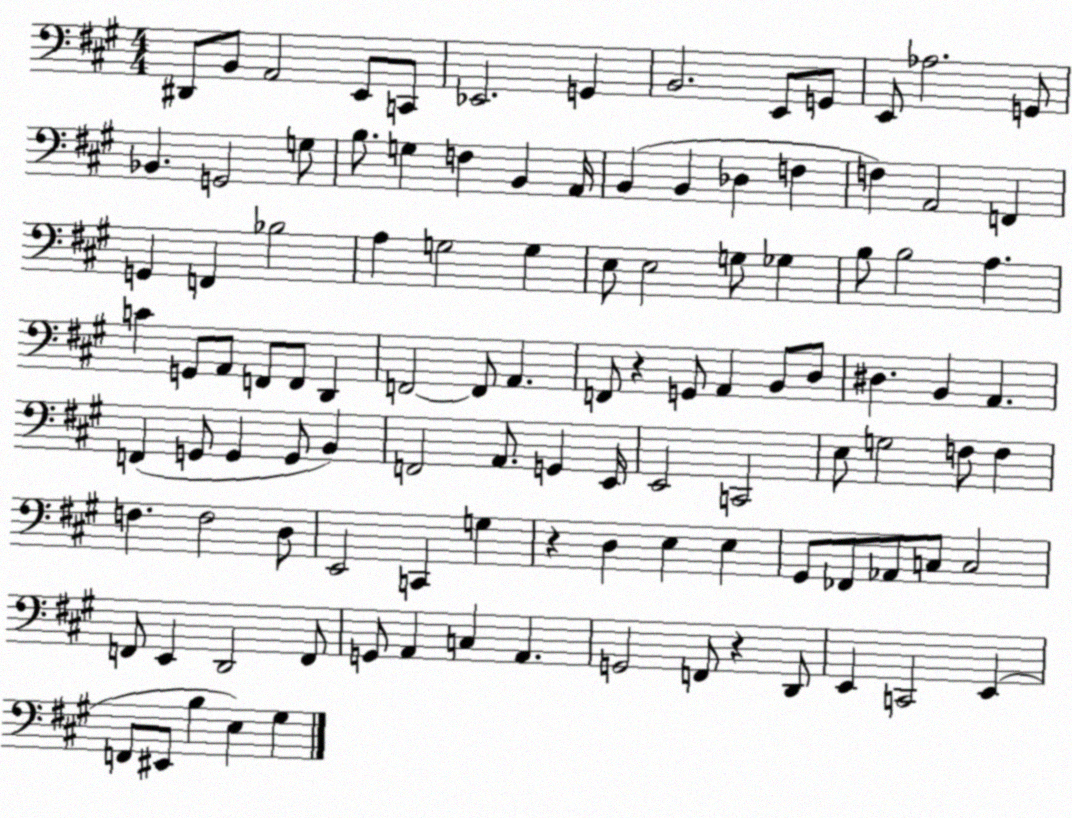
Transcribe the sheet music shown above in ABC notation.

X:1
T:
M:4/4
L:1/8
K:A clef=bass
^D,, B,, A,,4 E,, =C,, | _E,,6 =G,,2 | B,,6 E,, =G,, | E,, _A,6 =G,, |
_B,,3 =G,,4 =G, | B,3/2 =G,2 =F,2 B,,2 A,,/2 | (B,,2 B,,2 _D,2 =F,2 | =F,2) A,,4 =F,,2 |
=G,,2 =F,,2 _B,4 | A,2 =G,4 =G,2 | E, E,4 =G, _G,2 | B, B,4 A,3 |
=C2 =G,, A,, =F,, =F,, D,,2 | =F,,4- =F,, A,,3 | =F,, z2 =G,, A,,2 B,, D, | ^D,3 B,,2 A,,3 |
(=F,,2 =G,, =G,,2 =G,, B,,2) | =F,,4 A,,3/2 =G,,2 E,,/2 | E,,4 =C,,4 | E, =G,4 =F, =F,2 |
=F,3 =F,4 D, | E,,4 =C,,2 =G,2 | z2 D,2 E,2 E,2 | G,, _F,, _A,, =C, =C,4 |
=F,, E,,2 D,,4 =F,, | =G,, A,,2 =C,2 A,,3 | =G,,4 =F,, z2 D,, | E,,2 =C,,4 (E,,2 |
=F,, ^E,, B,2 =E,2) G,2 |]